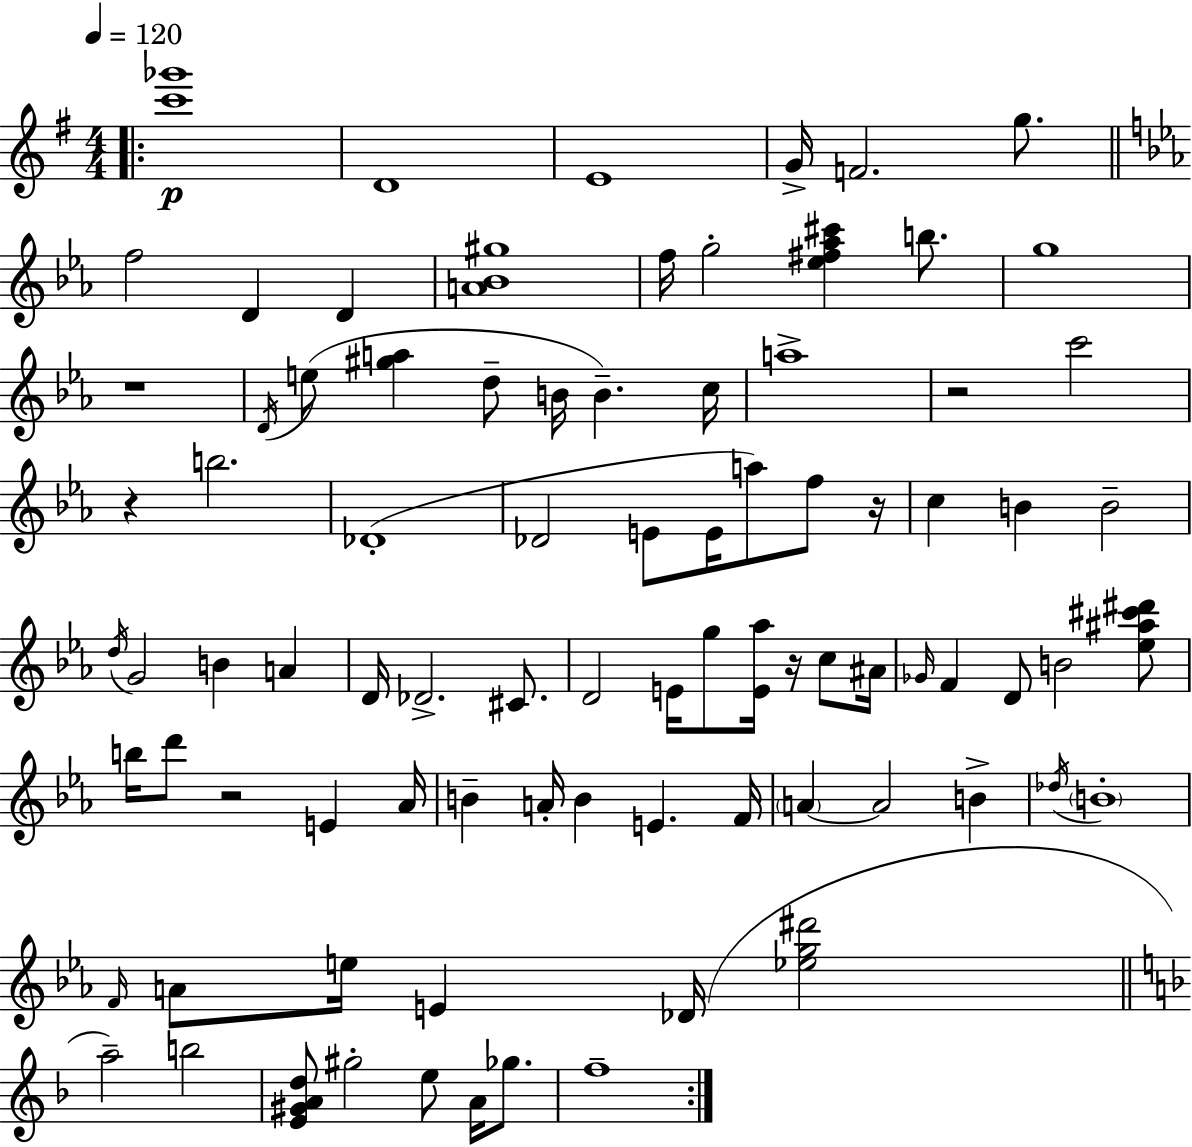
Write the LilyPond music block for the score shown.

{
  \clef treble
  \numericTimeSignature
  \time 4/4
  \key g \major
  \tempo 4 = 120
  \repeat volta 2 { \bar ".|:" <c''' ges'''>1\p | d'1 | e'1 | g'16-> f'2. g''8. | \break \bar "||" \break \key c \minor f''2 d'4 d'4 | <a' bes' gis''>1 | f''16 g''2-. <ees'' fis'' aes'' cis'''>4 b''8. | g''1 | \break r1 | \acciaccatura { d'16 } e''8( <gis'' a''>4 d''8-- b'16 b'4.--) c''16 | a''1-> | r2 c'''2 | \break r4 b''2. | des'1-.( | des'2 e'8 e'16 a''8) f''8 r16 | c''4 b'4 b'2-- | \break \acciaccatura { d''16 } g'2 b'4 a'4 | d'16 des'2.-> cis'8. | d'2 e'16 g''8 <e' aes''>16 r16 c''8 ais'16 | \grace { ges'16 } f'4 d'8 b'2 <ees'' ais'' cis''' dis'''>8 | \break b''16 d'''8 r2 e'4 aes'16 | b'4-- a'16-. b'4 e'4. f'16 | \parenthesize a'4~ a'2 b'4-> | \acciaccatura { des''16 } \parenthesize b'1-. | \break \grace { f'16 } a'8 e''16 e'4 des'16( <ees'' g'' dis'''>2 | \bar "||" \break \key f \major a''2--) b''2 | <e' gis' a' d''>8 gis''2-. e''8 a'16 ges''8. | f''1-- | }
}